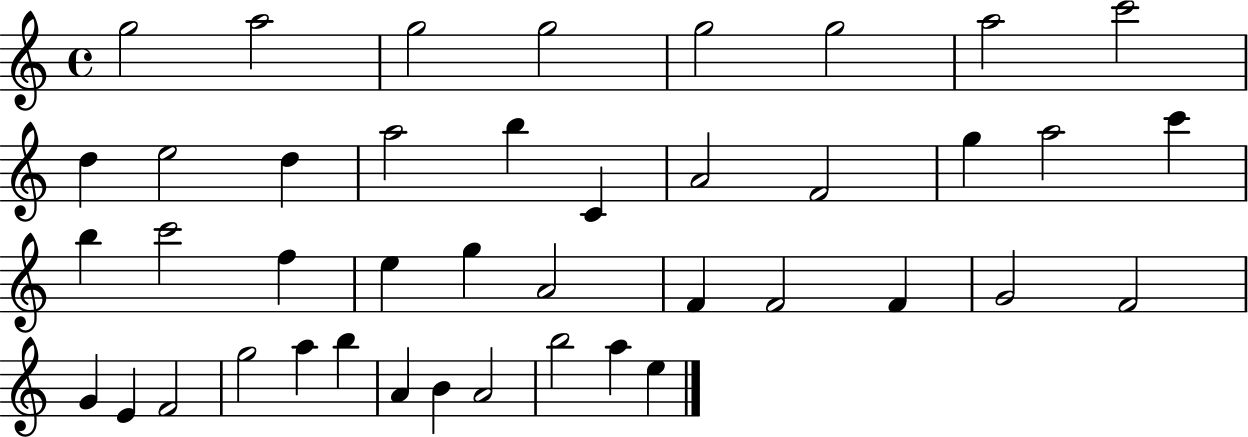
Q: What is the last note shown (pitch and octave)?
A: E5